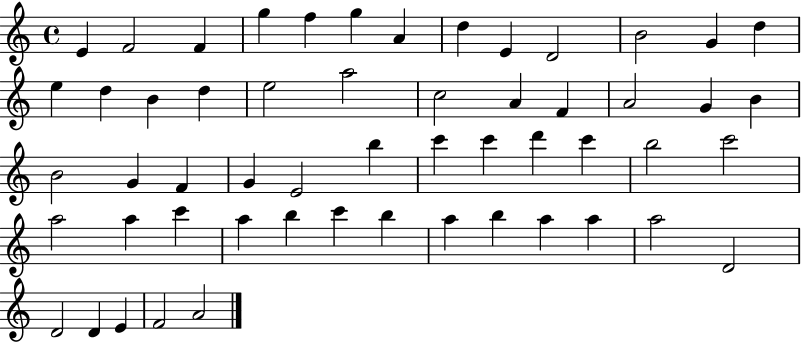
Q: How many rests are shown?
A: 0